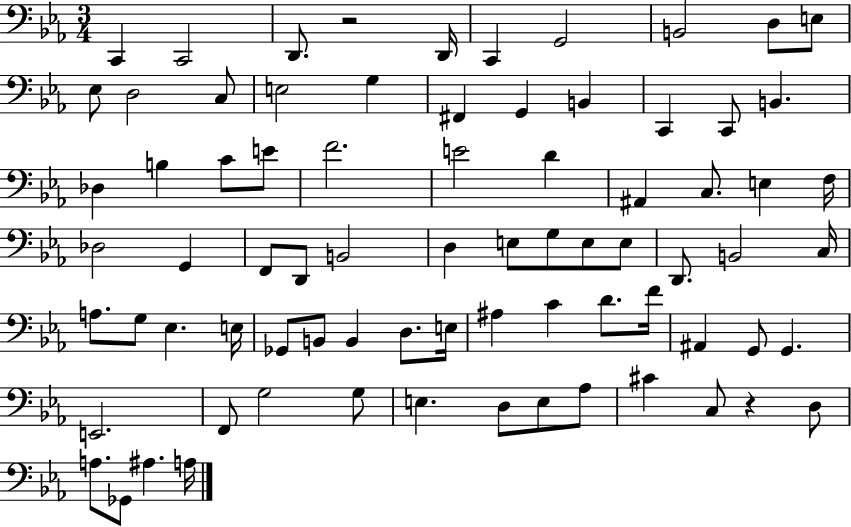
X:1
T:
M:3/4
L:1/8
K:Eb clef=bass
C,,2 C,,4 | D,,3/2 z4 D,,/2 | C,,2 G,,4 | =B,,4 D, =E, |
E, D,4 C, | =E,4 G,2 | ^F,,2 G,,2 =B,,2 | C,,2 C,, =B,,3 |
_D,2 =B,2 C =E | F6 | =E4 D2 | ^A,,2 C,3/2 =E,2 F,/2 |
_D,4 G,,2 | F,, D,, =B,,4 | D,2 =E, G, =E, =E, | D,,3/2 =B,,4 C,/2 |
=A,3/2 G, E,3 =E,/2 | _G,, =B,, =B,,2 D,3/2 =E,/2 | ^A,2 C2 D3/2 F/2 | ^A,,2 G,, G,,3 |
=E,,6 | F,, G,4 G, | =E,3 D, =E, A, | ^C2 =C, z2 D, |
=A,3/2 _G,, ^A,3 =A,/2 |]